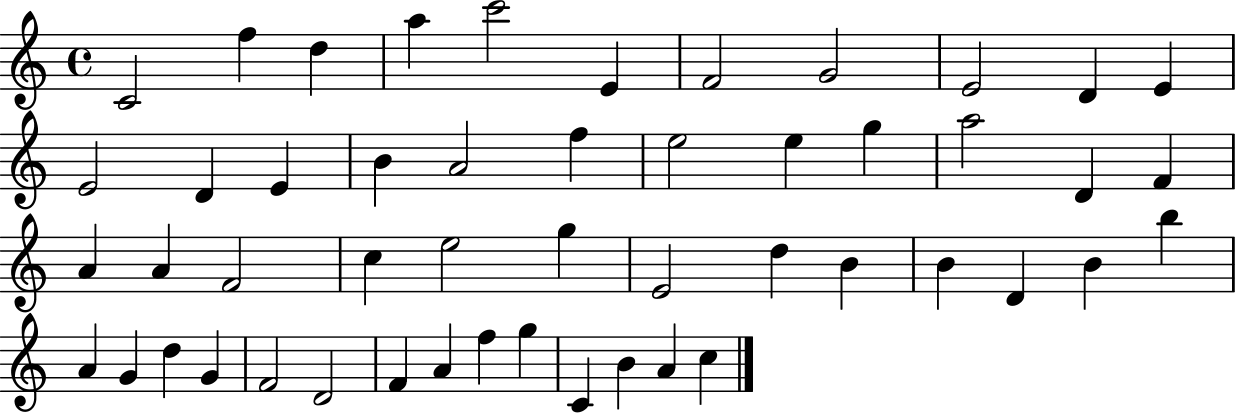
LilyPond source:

{
  \clef treble
  \time 4/4
  \defaultTimeSignature
  \key c \major
  c'2 f''4 d''4 | a''4 c'''2 e'4 | f'2 g'2 | e'2 d'4 e'4 | \break e'2 d'4 e'4 | b'4 a'2 f''4 | e''2 e''4 g''4 | a''2 d'4 f'4 | \break a'4 a'4 f'2 | c''4 e''2 g''4 | e'2 d''4 b'4 | b'4 d'4 b'4 b''4 | \break a'4 g'4 d''4 g'4 | f'2 d'2 | f'4 a'4 f''4 g''4 | c'4 b'4 a'4 c''4 | \break \bar "|."
}